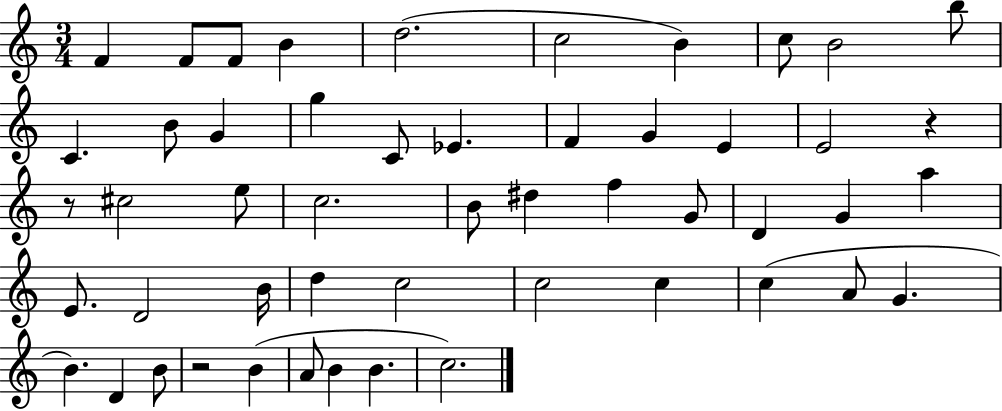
{
  \clef treble
  \numericTimeSignature
  \time 3/4
  \key c \major
  f'4 f'8 f'8 b'4 | d''2.( | c''2 b'4) | c''8 b'2 b''8 | \break c'4. b'8 g'4 | g''4 c'8 ees'4. | f'4 g'4 e'4 | e'2 r4 | \break r8 cis''2 e''8 | c''2. | b'8 dis''4 f''4 g'8 | d'4 g'4 a''4 | \break e'8. d'2 b'16 | d''4 c''2 | c''2 c''4 | c''4( a'8 g'4. | \break b'4.) d'4 b'8 | r2 b'4( | a'8 b'4 b'4. | c''2.) | \break \bar "|."
}